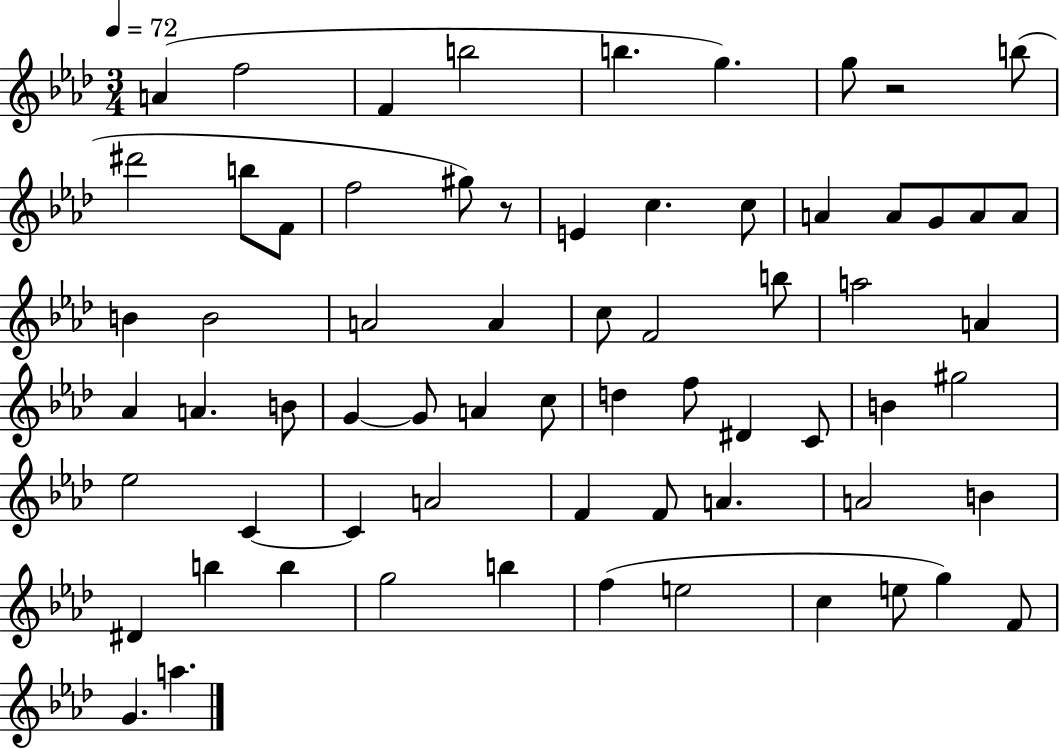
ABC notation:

X:1
T:
M:3/4
L:1/8
Q:1/4=72
K:Ab
(=A2 f4 | F2 =b4 | =b3 g3) | g z4 (=b |
^d'4 =b F | f4 ^g) z | =E2 c3 c | =A2 =A G =A =A |
=B2 =B4 | =A4 =A2 | c F4 =b | =a4 =A2 |
A2 =A3 =B | G2- G =A2 c | =d2 f ^D2 C | =B2 ^g4 |
e4 C2- | C2 =A4 | F2 F =A3 | =A4 =B2 |
^D2 =b2 =b2 | g4 =b2 | (f2 =e4 | c2 =e g2) F |
G3 =a3 |]